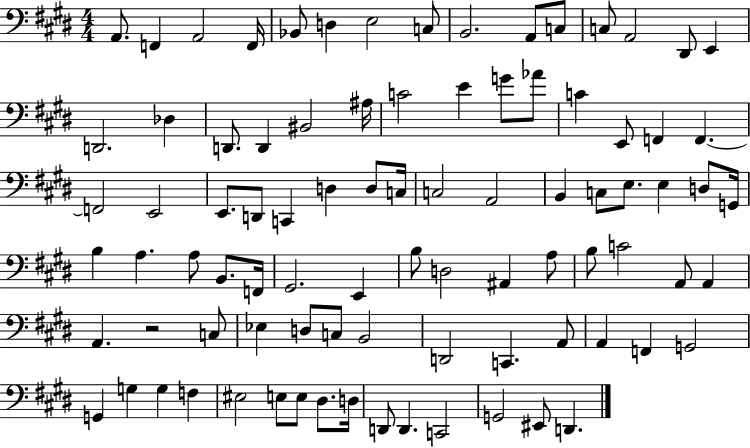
{
  \clef bass
  \numericTimeSignature
  \time 4/4
  \key e \major
  a,8. f,4 a,2 f,16 | bes,8 d4 e2 c8 | b,2. a,8 c8 | c8 a,2 dis,8 e,4 | \break d,2. des4 | d,8. d,4 bis,2 ais16 | c'2 e'4 g'8 aes'8 | c'4 e,8 f,4 f,4.~ | \break f,2 e,2 | e,8. d,8 c,4 d4 d8 c16 | c2 a,2 | b,4 c8 e8. e4 d8 g,16 | \break b4 a4. a8 b,8. f,16 | gis,2. e,4 | b8 d2 ais,4 a8 | b8 c'2 a,8 a,4 | \break a,4. r2 c8 | ees4 d8 c8 b,2 | d,2 c,4. a,8 | a,4 f,4 g,2 | \break g,4 g4 g4 f4 | eis2 e8 e8 dis8. d16 | d,8 d,4. c,2 | g,2 eis,8 d,4. | \break \bar "|."
}